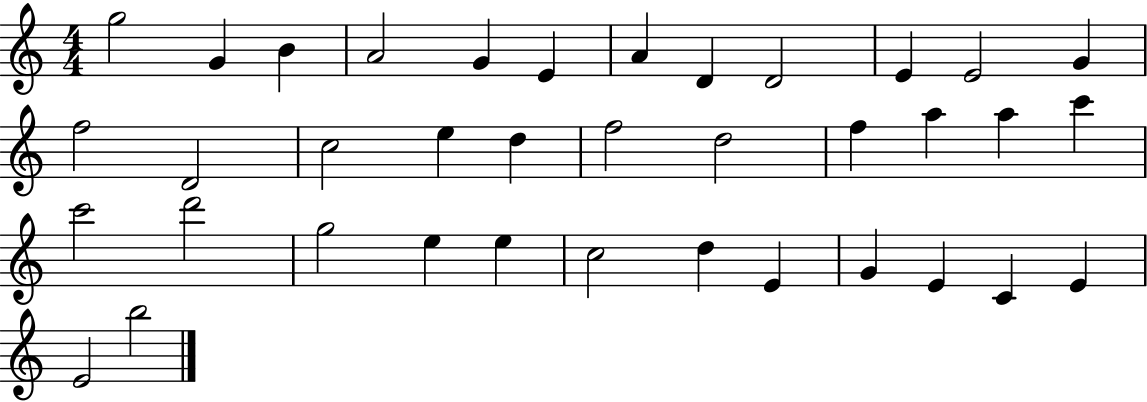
{
  \clef treble
  \numericTimeSignature
  \time 4/4
  \key c \major
  g''2 g'4 b'4 | a'2 g'4 e'4 | a'4 d'4 d'2 | e'4 e'2 g'4 | \break f''2 d'2 | c''2 e''4 d''4 | f''2 d''2 | f''4 a''4 a''4 c'''4 | \break c'''2 d'''2 | g''2 e''4 e''4 | c''2 d''4 e'4 | g'4 e'4 c'4 e'4 | \break e'2 b''2 | \bar "|."
}